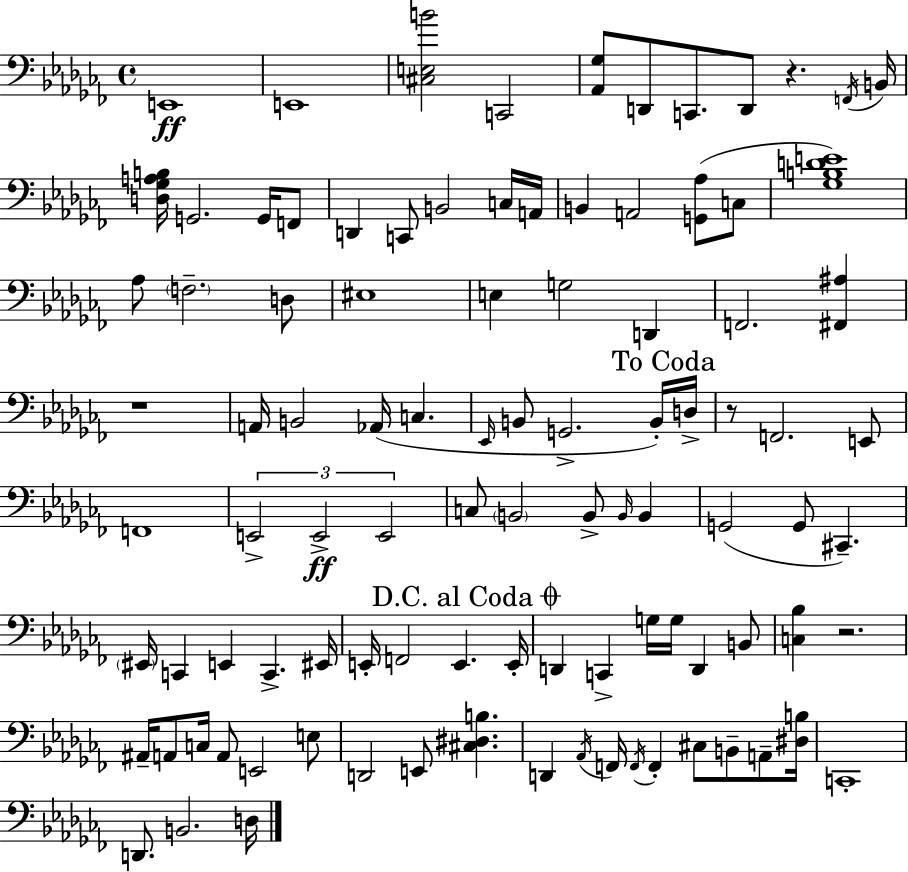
{
  \clef bass
  \time 4/4
  \defaultTimeSignature
  \key aes \minor
  e,1\ff | e,1 | <cis e b'>2 c,2 | <aes, ges>8 d,8 c,8. d,8 r4. \acciaccatura { f,16 } b,16 | \break <d ges a b>16 g,2. g,16 f,8 | d,4 c,8 b,2 c16 a,16 | b,4 a,2 <g, aes>8( c8 | <ges b d' e'>1) | \break aes8 \parenthesize f2.-- d8 | eis1 | e4 g2 d,4 | f,2. <fis, ais>4 | \break r1 | a,16 b,2 aes,16( c4. | \grace { ees,16 } b,8 g,2.-> b,16-.) d16-> | \once \override Score.RehearsalMark.break-visibility = #begin-of-line-invisible \once \override Score.RehearsalMark.self-alignment-X = #RIGHT \mark "To Coda" r8 f,2. e,8 | \break f,1 | \tuplet 3/2 { e,2-> e,2->\ff e,2 } | c8 \parenthesize b,2 b,8-> \grace { b,16 } b,4 | g,2( g,8 cis,4.--) | \break \parenthesize eis,16 c,4 e,4 c,4.-> eis,16 | e,16-. f,2 e,4. e,16-. | \once \override Score.RehearsalMark.break-visibility = #begin-of-line-invisible \once \override Score.RehearsalMark.self-alignment-X = #RIGHT \mark "D.C. al Coda" <>^\markup { \musicglyph "scripts.coda" } d,4 c,4-> g16 g16 d,4 b,8 | <c bes>4 r2. | \break ais,16-- a,8 c16 a,8 e,2 e8 | d,2 e,8 <cis dis b>4. | d,4 \acciaccatura { aes,16 } f,16 \acciaccatura { f,16 } f,4-. cis8 b,8-- a,8-- <dis b>16 | c,1-. | \break d,8. b,2. d16 | \bar "|."
}